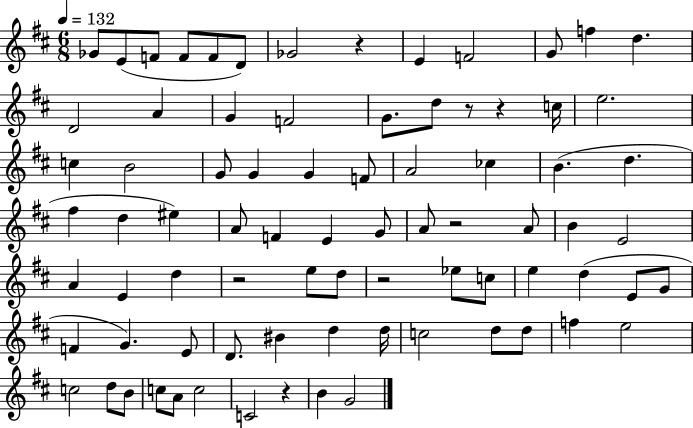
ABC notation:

X:1
T:
M:6/8
L:1/8
Q:1/4=132
K:D
_G (E =F =F =F D) | _G4 z2 | E2 =F4 | G =f2 d3 |
D4 A2 | G2 =F4 | G3/2 d z z2 =c/2 | e6 |
=c2 B4 | G G2 G2 =F | A4 _c2 | (B3 d3 |
f2 d2 ^e2) | A =F2 E2 G | A z4 A | B2 E4 |
A2 E2 d2 | z4 e d | z4 _e =c | e2 (d2 E G |
=F2 G3) E | D3/2 ^B2 d2 d/2 | =c4 d d | =f2 e4 |
=c4 d B | =c A =c4 | =C4 z2 | B2 G4 |]